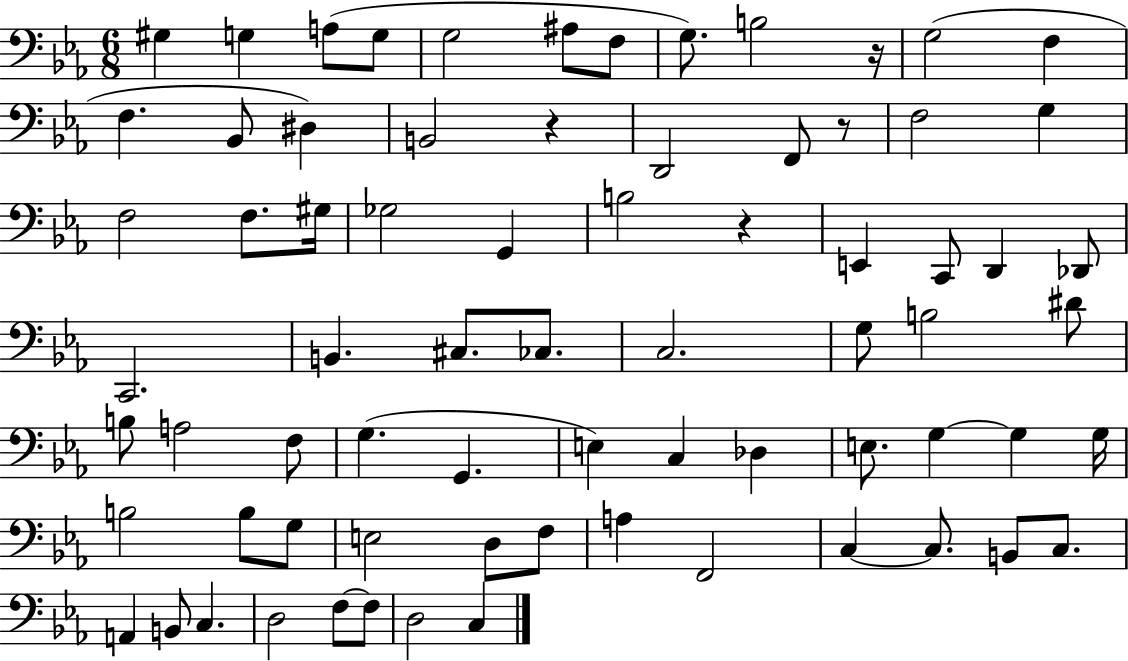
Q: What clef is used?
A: bass